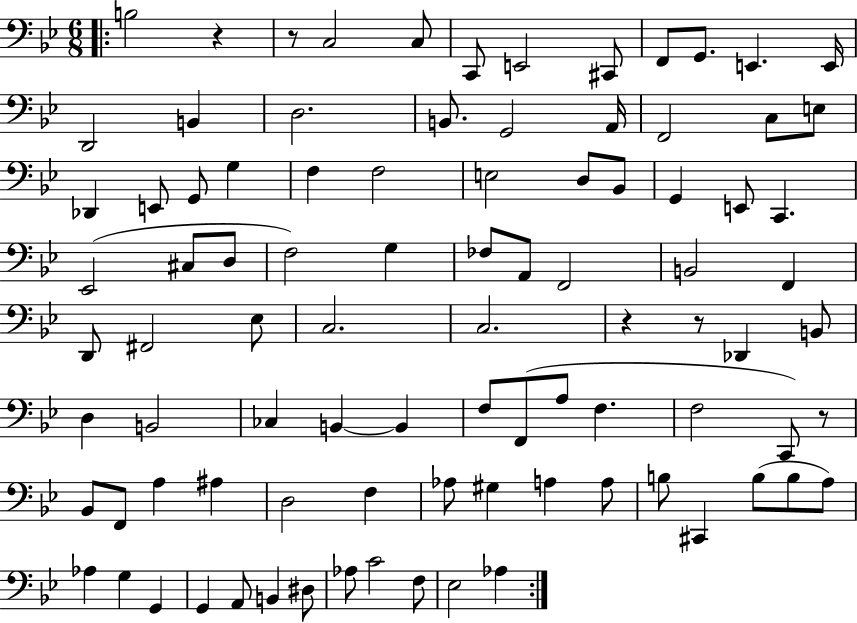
{
  \clef bass
  \numericTimeSignature
  \time 6/8
  \key bes \major
  \repeat volta 2 { \bar ".|:" b2 r4 | r8 c2 c8 | c,8 e,2 cis,8 | f,8 g,8. e,4. e,16 | \break d,2 b,4 | d2. | b,8. g,2 a,16 | f,2 c8 e8 | \break des,4 e,8 g,8 g4 | f4 f2 | e2 d8 bes,8 | g,4 e,8 c,4. | \break ees,2( cis8 d8 | f2) g4 | fes8 a,8 f,2 | b,2 f,4 | \break d,8 fis,2 ees8 | c2. | c2. | r4 r8 des,4 b,8 | \break d4 b,2 | ces4 b,4~ b,4 | f8 f,8( a8 f4. | f2 c,8) r8 | \break bes,8 f,8 a4 ais4 | d2 f4 | aes8 gis4 a4 a8 | b8 cis,4 b8( b8 a8) | \break aes4 g4 g,4 | g,4 a,8 b,4 dis8 | aes8 c'2 f8 | ees2 aes4 | \break }
}